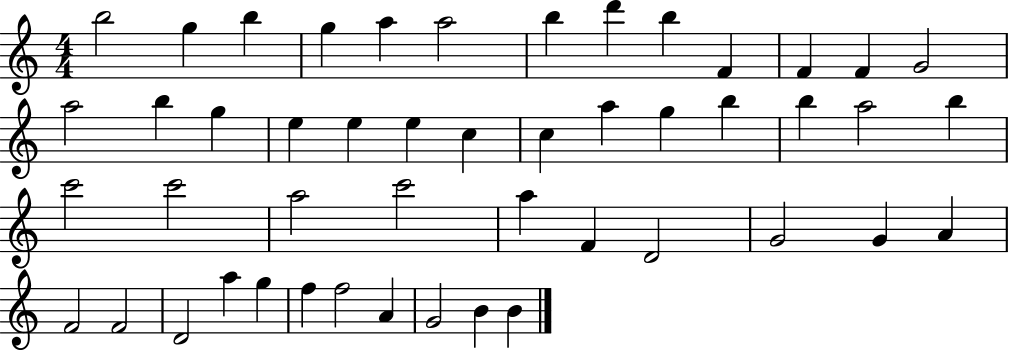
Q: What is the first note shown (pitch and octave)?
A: B5